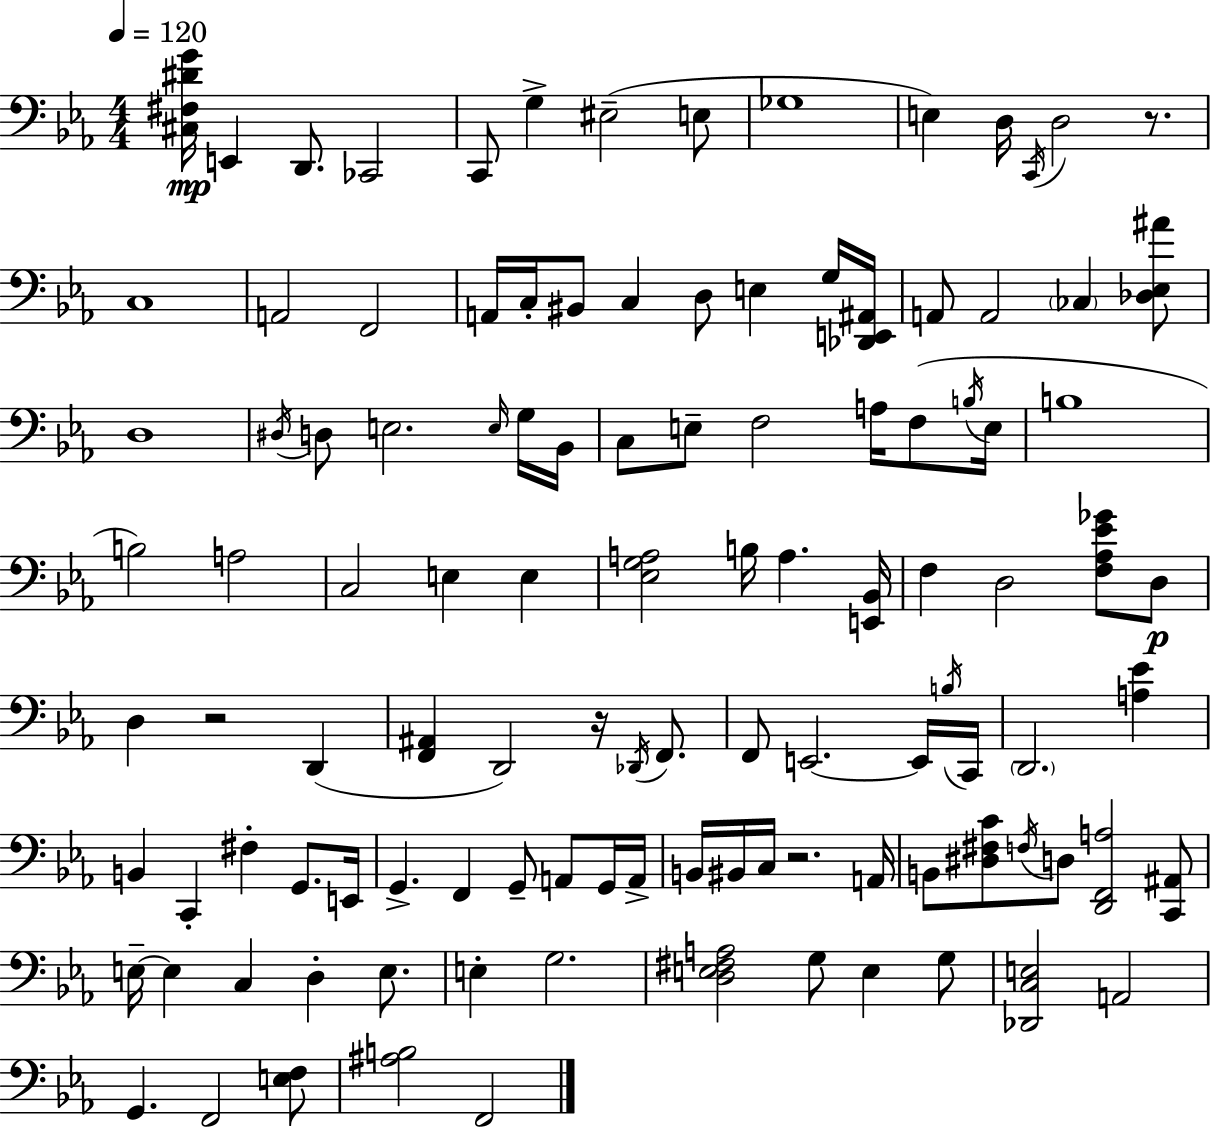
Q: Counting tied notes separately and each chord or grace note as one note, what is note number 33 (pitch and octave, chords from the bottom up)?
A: E3